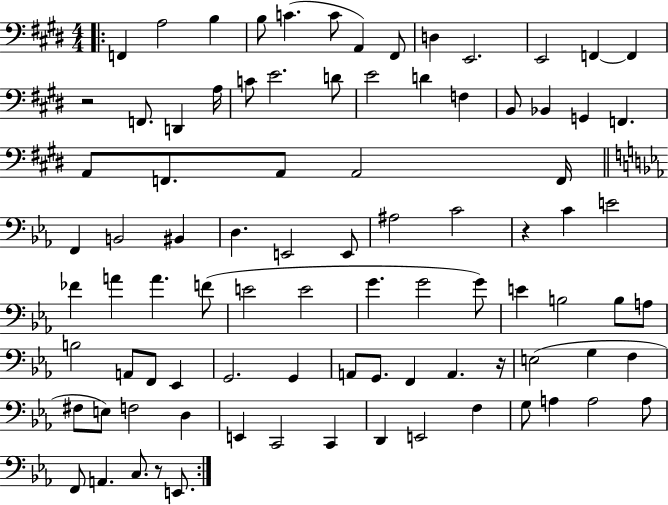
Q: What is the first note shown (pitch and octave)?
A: F2